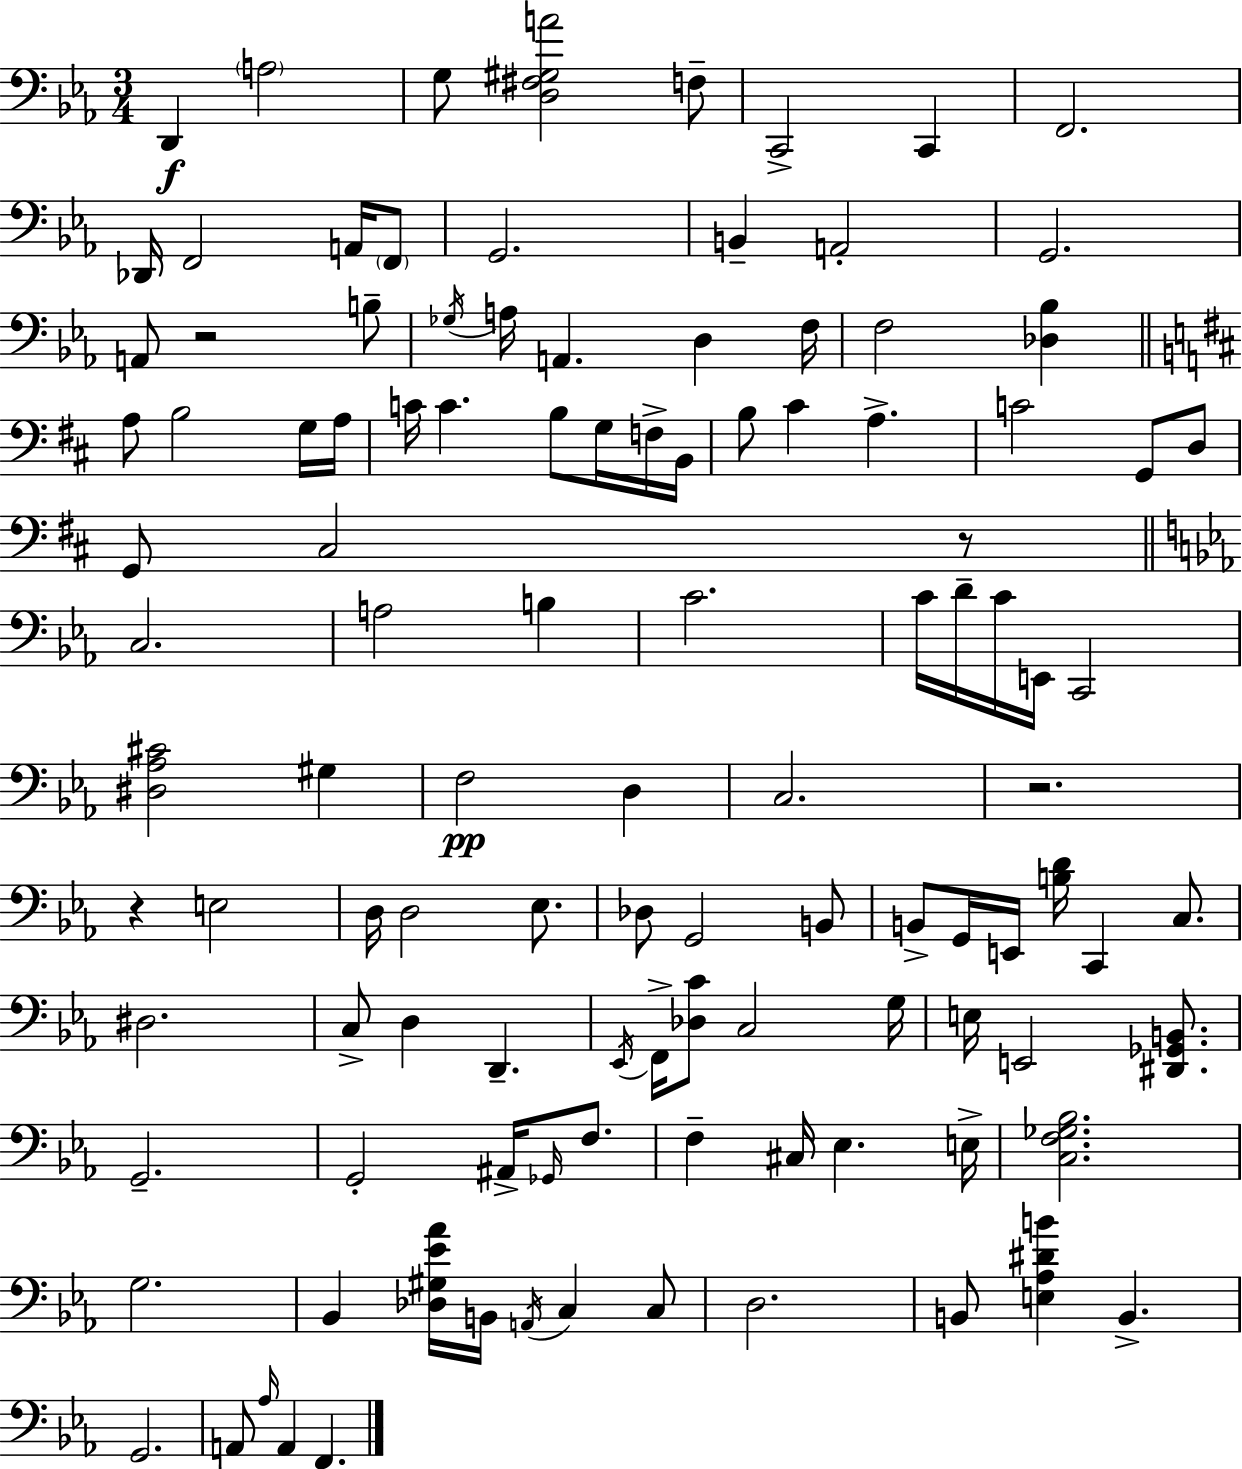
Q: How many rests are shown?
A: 4